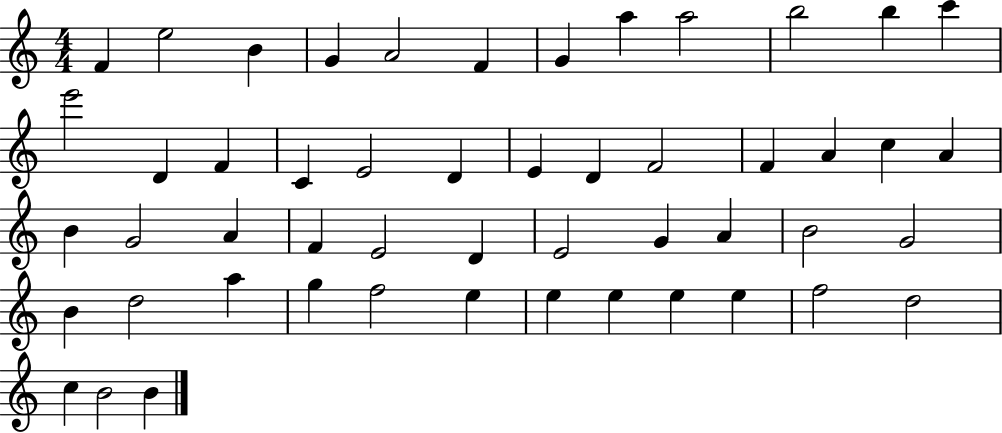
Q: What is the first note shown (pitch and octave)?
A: F4